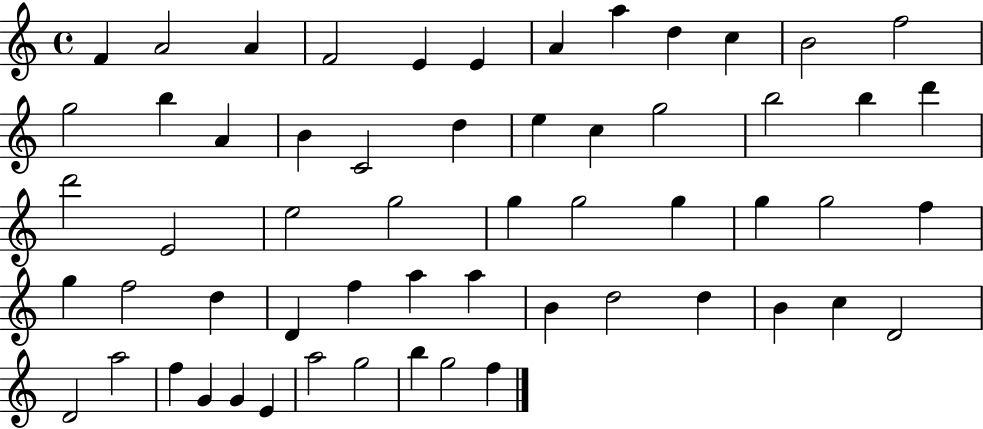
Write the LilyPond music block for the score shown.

{
  \clef treble
  \time 4/4
  \defaultTimeSignature
  \key c \major
  f'4 a'2 a'4 | f'2 e'4 e'4 | a'4 a''4 d''4 c''4 | b'2 f''2 | \break g''2 b''4 a'4 | b'4 c'2 d''4 | e''4 c''4 g''2 | b''2 b''4 d'''4 | \break d'''2 e'2 | e''2 g''2 | g''4 g''2 g''4 | g''4 g''2 f''4 | \break g''4 f''2 d''4 | d'4 f''4 a''4 a''4 | b'4 d''2 d''4 | b'4 c''4 d'2 | \break d'2 a''2 | f''4 g'4 g'4 e'4 | a''2 g''2 | b''4 g''2 f''4 | \break \bar "|."
}